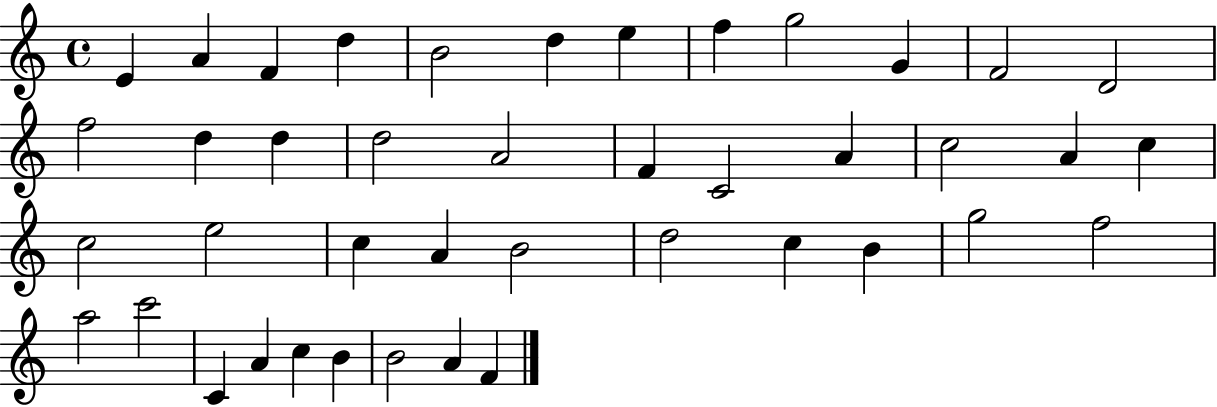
X:1
T:
M:C
L:1/8
K:C
E2 A2 F2 d2 | B4 d2 e2 | f2 g4 G2 | F4 D4 |
f4 d2 d2 | d4 A4 | F2 C4 A2 | c4 A2 c2 |
c4 e4 | c2 A2 B4 | d4 c2 B2 | g4 f4 |
a4 c'4 | C2 A2 c2 B2 | B4 A2 F2 |]